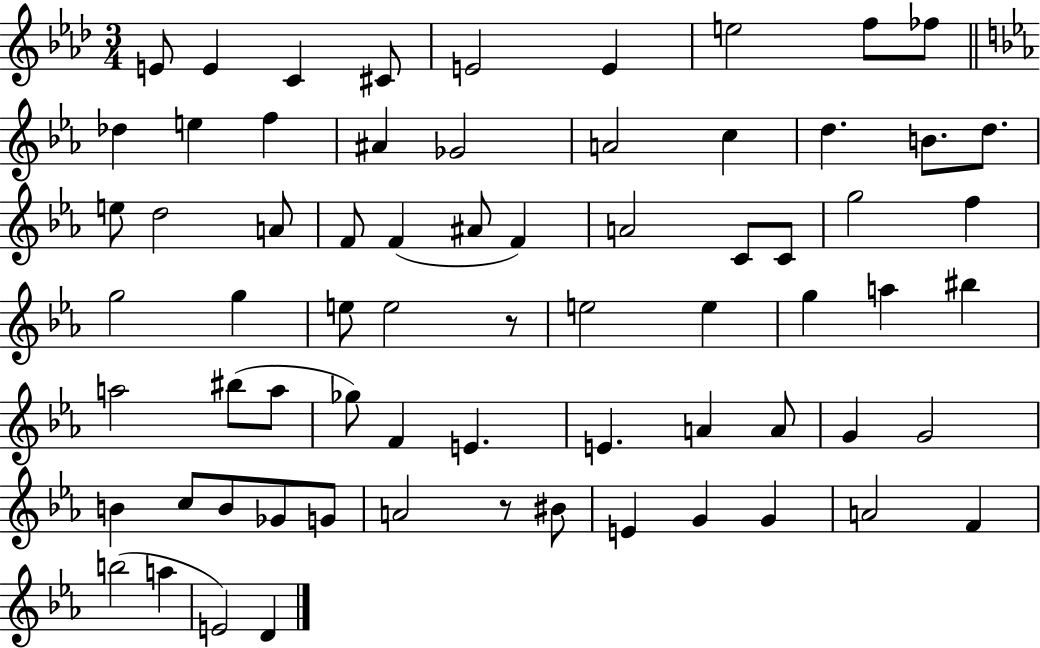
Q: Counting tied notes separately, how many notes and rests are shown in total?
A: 69